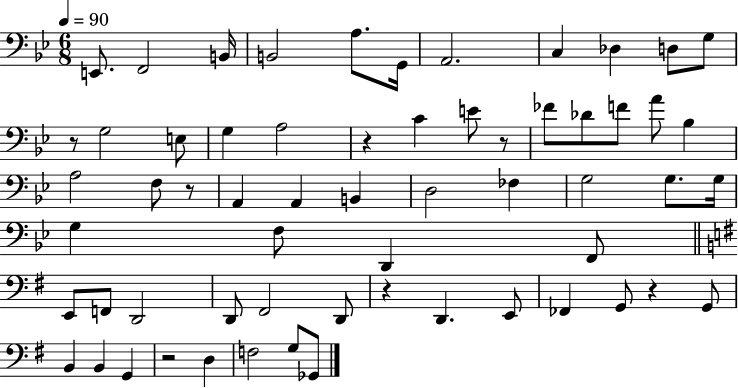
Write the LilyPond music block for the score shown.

{
  \clef bass
  \numericTimeSignature
  \time 6/8
  \key bes \major
  \tempo 4 = 90
  e,8. f,2 b,16 | b,2 a8. g,16 | a,2. | c4 des4 d8 g8 | \break r8 g2 e8 | g4 a2 | r4 c'4 e'8 r8 | fes'8 des'8 f'8 a'8 bes4 | \break a2 f8 r8 | a,4 a,4 b,4 | d2 fes4 | g2 g8. g16 | \break g4 f8 d,4 f,8 | \bar "||" \break \key e \minor e,8 f,8 d,2 | d,8 fis,2 d,8 | r4 d,4. e,8 | fes,4 g,8 r4 g,8 | \break b,4 b,4 g,4 | r2 d4 | f2 g8 ges,8 | \bar "|."
}